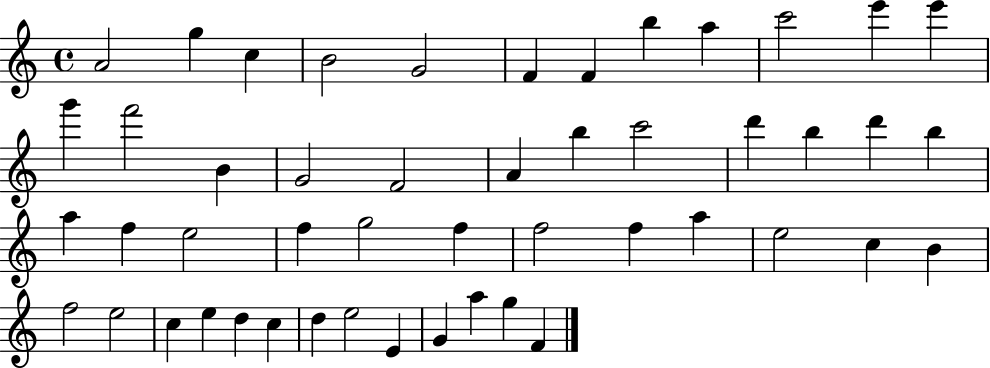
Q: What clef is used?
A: treble